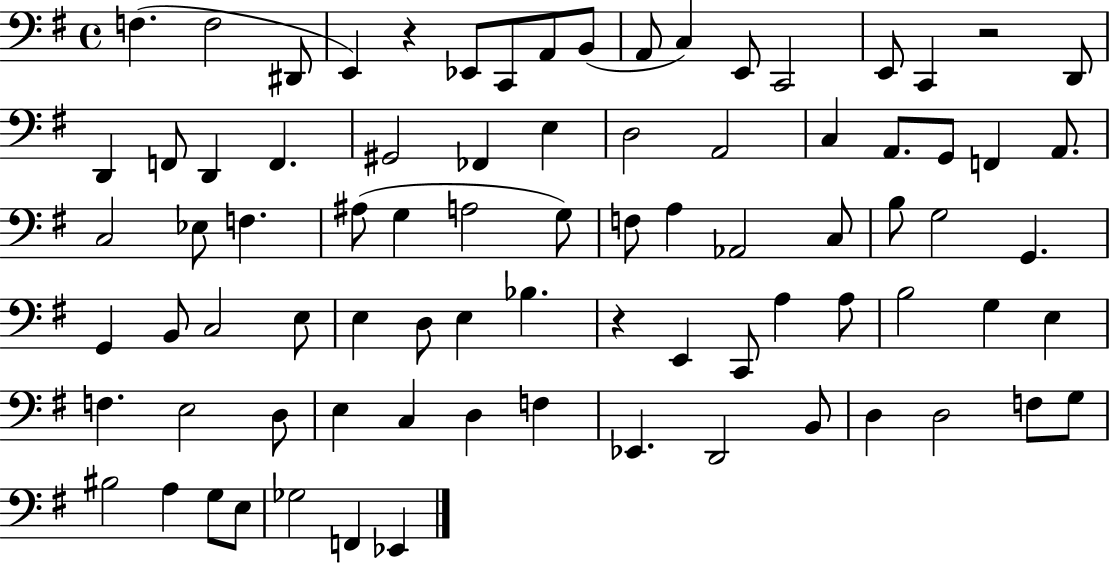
F3/q. F3/h D#2/e E2/q R/q Eb2/e C2/e A2/e B2/e A2/e C3/q E2/e C2/h E2/e C2/q R/h D2/e D2/q F2/e D2/q F2/q. G#2/h Fb2/q E3/q D3/h A2/h C3/q A2/e. G2/e F2/q A2/e. C3/h Eb3/e F3/q. A#3/e G3/q A3/h G3/e F3/e A3/q Ab2/h C3/e B3/e G3/h G2/q. G2/q B2/e C3/h E3/e E3/q D3/e E3/q Bb3/q. R/q E2/q C2/e A3/q A3/e B3/h G3/q E3/q F3/q. E3/h D3/e E3/q C3/q D3/q F3/q Eb2/q. D2/h B2/e D3/q D3/h F3/e G3/e B#3/h A3/q G3/e E3/e Gb3/h F2/q Eb2/q